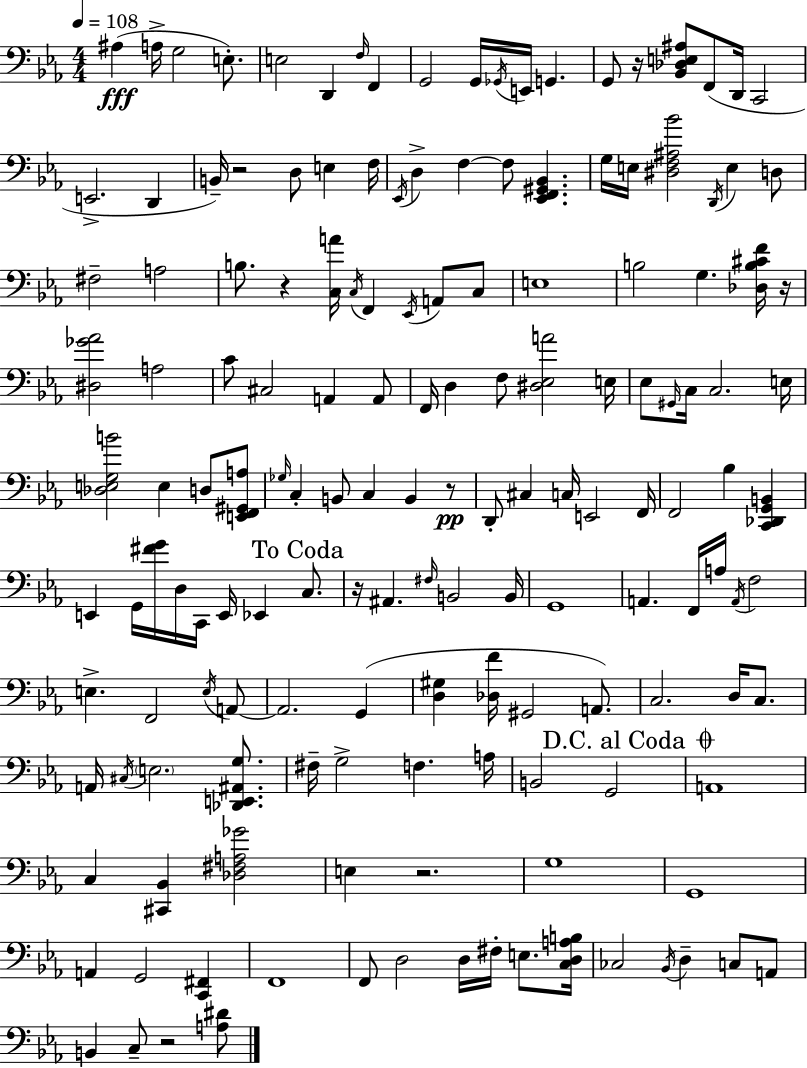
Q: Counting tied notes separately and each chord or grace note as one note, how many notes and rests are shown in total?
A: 155